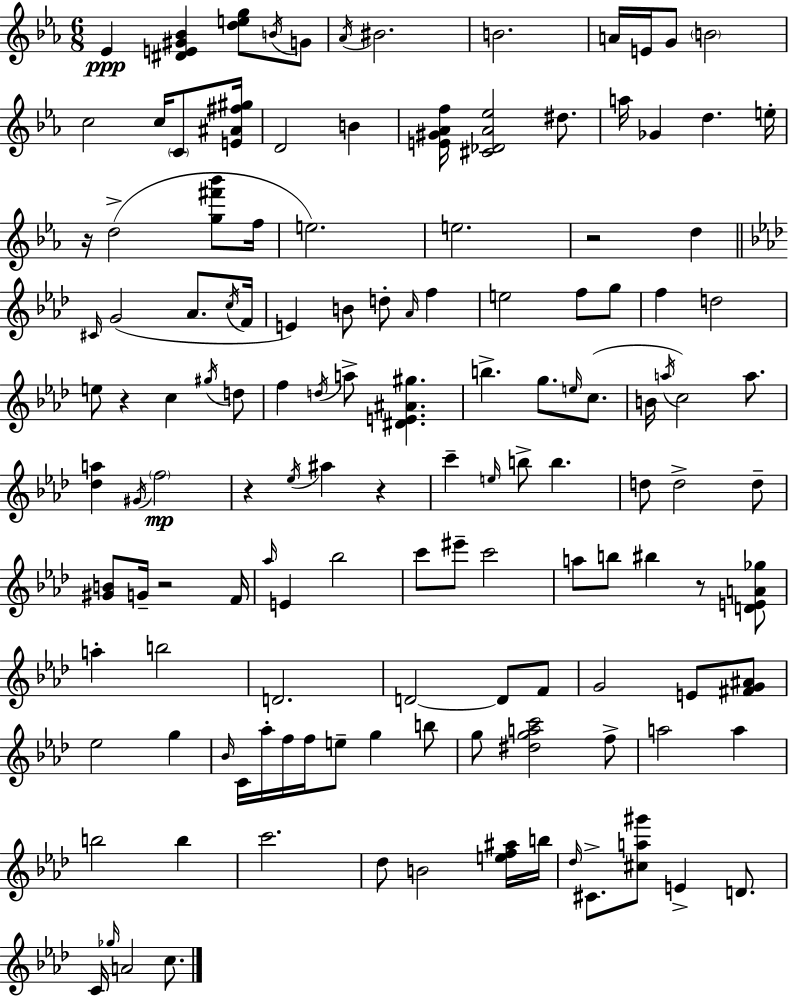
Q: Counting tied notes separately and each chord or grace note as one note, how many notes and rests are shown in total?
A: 134